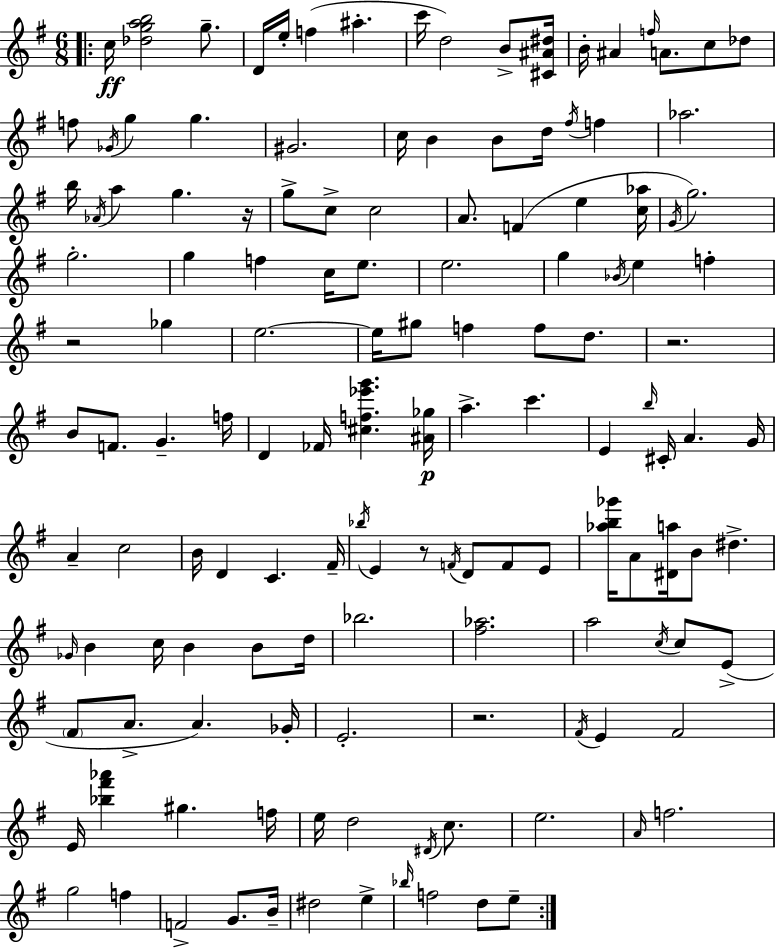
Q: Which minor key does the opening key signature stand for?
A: E minor